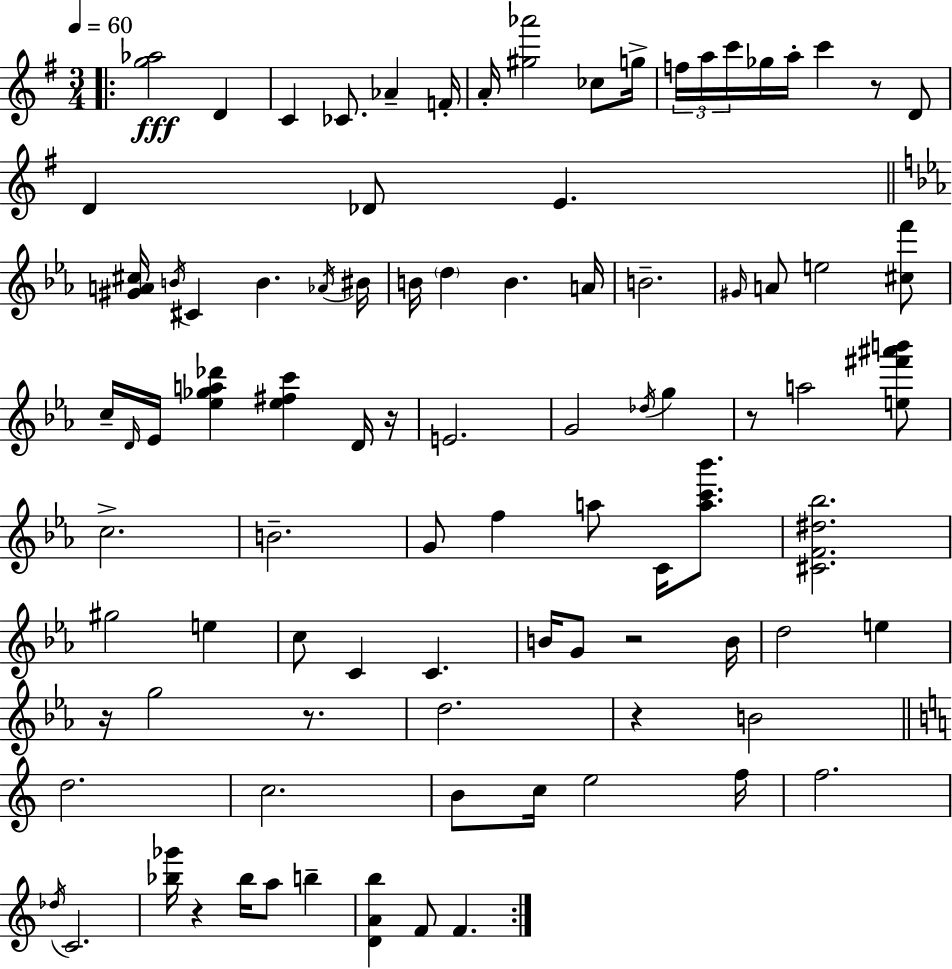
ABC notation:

X:1
T:
M:3/4
L:1/8
Q:1/4=60
K:G
|: !fff![g_a]4 D2 | C2 _C3/2 !tenuto!_A2 .=F/2 | .A/2 [^g_a']4 _c !accent!=g/2 | (3=f/2 a/2 c'/2 _g/2 .a/2 c'2 z D |
D2 _D E3 ||
K:Eb
[^G=A^c]/2 {/=B/2} ^C2 =B3 {/_A/2} ^B/2 | =B/2 d2 =B3 =A/2 | !tenuto!=B6 | {^G/2} =A =e4 [^cf'] |
!tenuto!c/2 {D/2} E/2 [e_g=a_d']2 [e^fc']2 =D/2 z/2 | =E6 | G4 {/_d/2} g2 | z =a4 [=e^f'^a'=b'] |
!accent!c6 | !tenuto!=B6 | G f2 =a C/2 [=ac'b']3/2 | [^CF^db]6 |
^g4 =e2 | c C2 C3 | =B/2 G z4 =B/2 | d4 =e2 |
z/2 g4 z3/2 | d6 | z2 =B4 ||
K:C
d6 | c6 | B c/2 e4 f/2 | f6 |
{/_d/2} C6 | [_b_g']/2 z2 _b/2 a !tenuto!=b2 | [DAb]2 F F3 :|